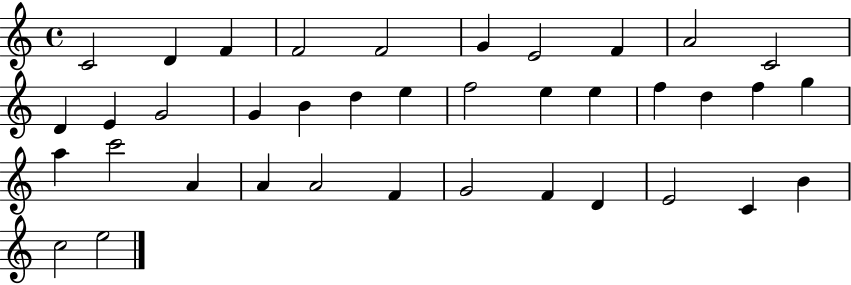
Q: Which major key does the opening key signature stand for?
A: C major